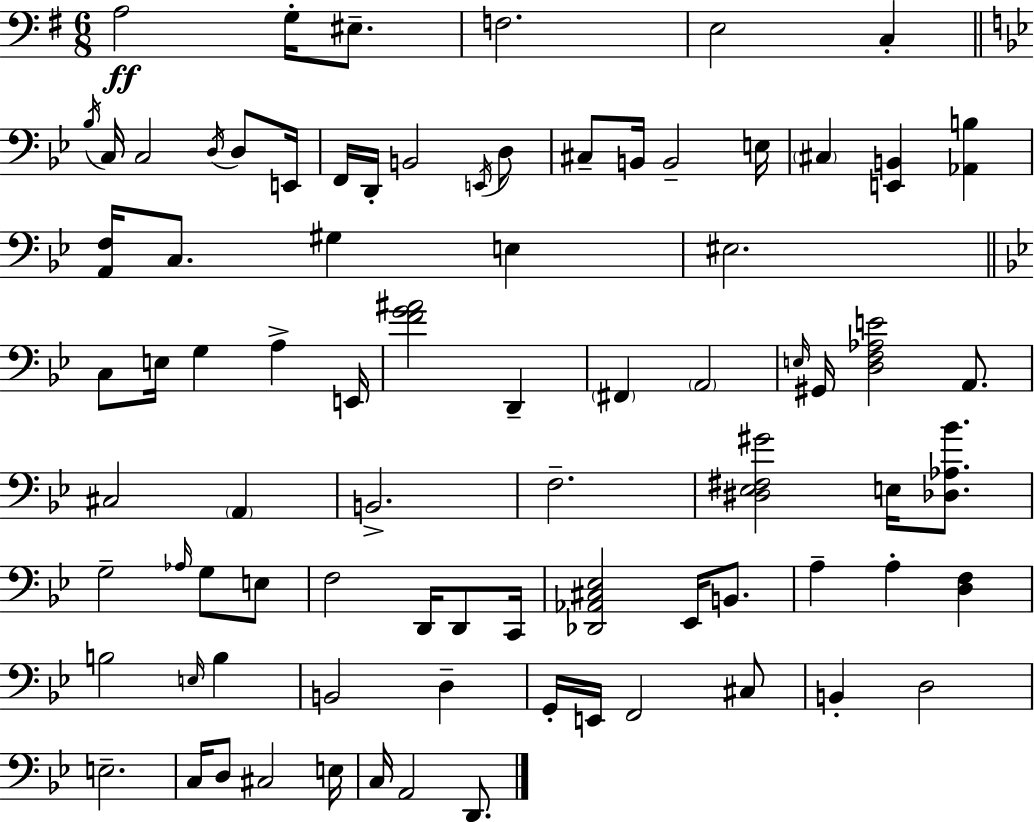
{
  \clef bass
  \numericTimeSignature
  \time 6/8
  \key g \major
  a2\ff g16-. eis8.-- | f2. | e2 c4-. | \bar "||" \break \key bes \major \acciaccatura { bes16 } c16 c2 \acciaccatura { d16 } d8 e,16 | f,16 d,16-. b,2 \acciaccatura { e,16 } d8 | cis8-- b,16 b,2-- e16 | \parenthesize cis4 <e, b,>4 <aes, b>4 | \break <a, f>16 c8. gis4 e4 | eis2. | \bar "||" \break \key bes \major c8 e16 g4 a4-> e,16 | <f' g' ais'>2 d,4-- | \parenthesize fis,4 \parenthesize a,2 | \grace { e16 } gis,16 <d f aes e'>2 a,8. | \break cis2 \parenthesize a,4 | b,2.-> | f2.-- | <dis ees fis gis'>2 e16 <des aes bes'>8. | \break g2-- \grace { aes16 } g8 e8 | f2 d,16 d,8 c,16 | <des, aes, cis ees>2 ees,16 b,8. | a4-- a4-. <d f>4 | \break b2 \grace { e16 } b4 | b,2 d4-- | g,16-. e,16 f,2 cis8 | b,4-. d2 | \break e2.-- | c16 d8 cis2 e16 | c16 a,2 d,8. | \bar "|."
}